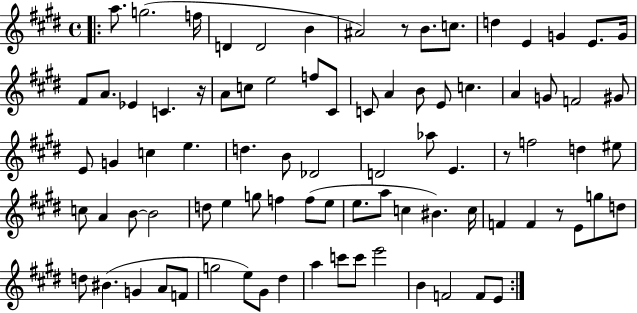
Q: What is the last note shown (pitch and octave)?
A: E4